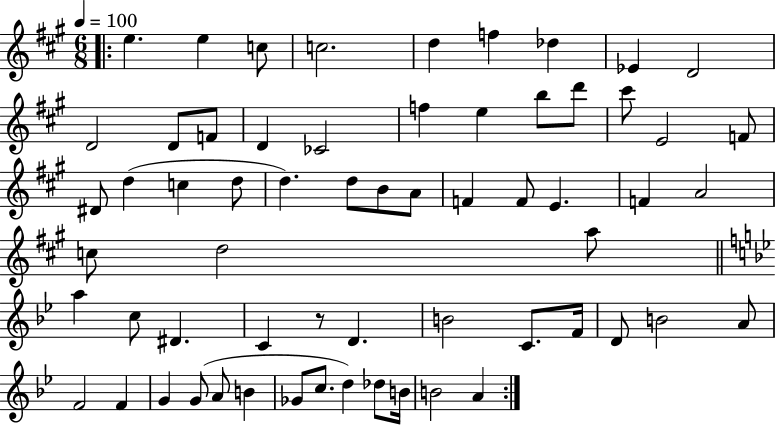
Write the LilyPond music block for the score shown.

{
  \clef treble
  \numericTimeSignature
  \time 6/8
  \key a \major
  \tempo 4 = 100
  \repeat volta 2 { \bar ".|:" e''4. e''4 c''8 | c''2. | d''4 f''4 des''4 | ees'4 d'2 | \break d'2 d'8 f'8 | d'4 ces'2 | f''4 e''4 b''8 d'''8 | cis'''8 e'2 f'8 | \break dis'8 d''4( c''4 d''8 | d''4.) d''8 b'8 a'8 | f'4 f'8 e'4. | f'4 a'2 | \break c''8 d''2 a''8 | \bar "||" \break \key bes \major a''4 c''8 dis'4. | c'4 r8 d'4. | b'2 c'8. f'16 | d'8 b'2 a'8 | \break f'2 f'4 | g'4 g'8( a'8 b'4 | ges'8 c''8. d''4) des''8 b'16 | b'2 a'4 | \break }
}